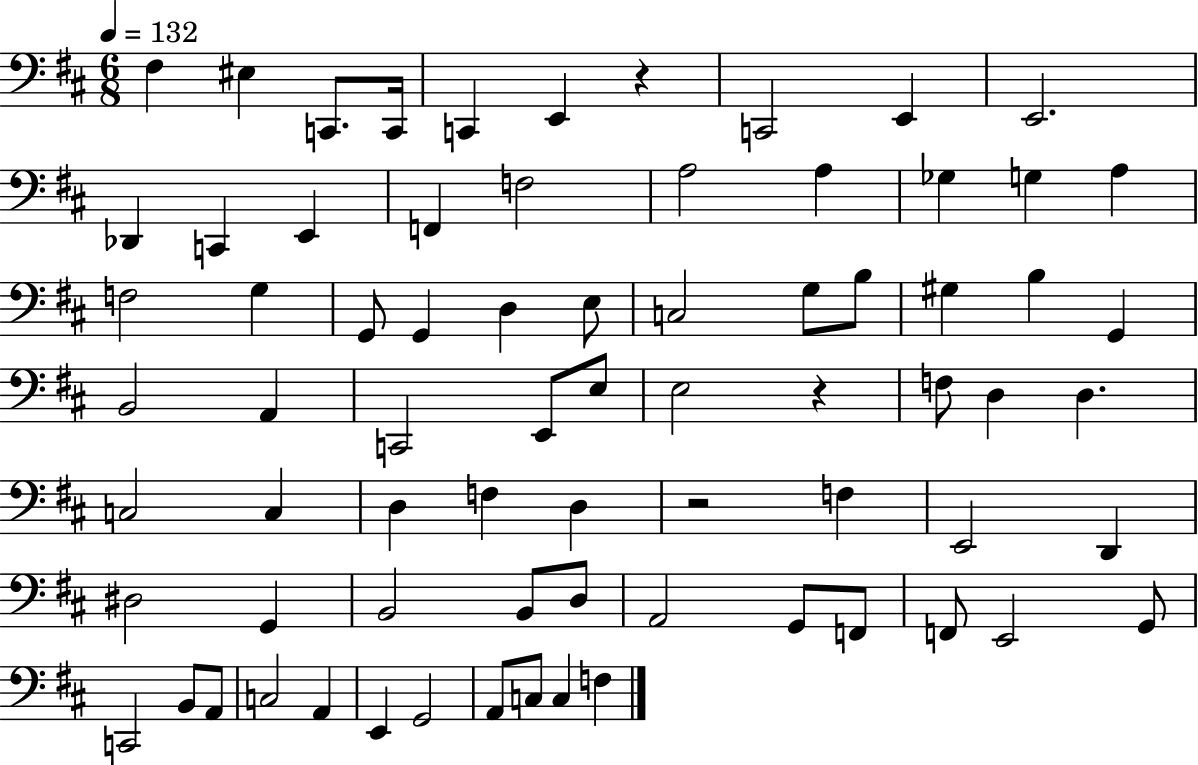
F#3/q E#3/q C2/e. C2/s C2/q E2/q R/q C2/h E2/q E2/h. Db2/q C2/q E2/q F2/q F3/h A3/h A3/q Gb3/q G3/q A3/q F3/h G3/q G2/e G2/q D3/q E3/e C3/h G3/e B3/e G#3/q B3/q G2/q B2/h A2/q C2/h E2/e E3/e E3/h R/q F3/e D3/q D3/q. C3/h C3/q D3/q F3/q D3/q R/h F3/q E2/h D2/q D#3/h G2/q B2/h B2/e D3/e A2/h G2/e F2/e F2/e E2/h G2/e C2/h B2/e A2/e C3/h A2/q E2/q G2/h A2/e C3/e C3/q F3/q